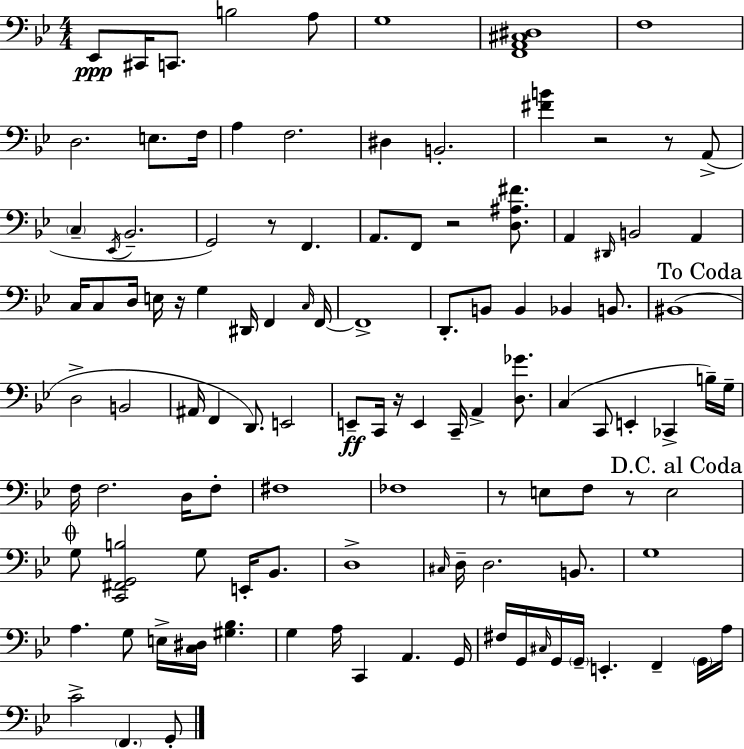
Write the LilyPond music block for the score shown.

{
  \clef bass
  \numericTimeSignature
  \time 4/4
  \key g \minor
  ees,8\ppp cis,16 c,8. b2 a8 | g1 | <f, a, cis dis>1 | f1 | \break d2. e8. f16 | a4 f2. | dis4 b,2.-. | <fis' b'>4 r2 r8 a,8->( | \break \parenthesize c4-- \acciaccatura { ees,16 } bes,2.-- | g,2) r8 f,4. | a,8. f,8 r2 <d ais fis'>8. | a,4 \grace { dis,16 } b,2 a,4 | \break c16 c8 d16 e16 r16 g4 dis,16 f,4 \grace { c16 } f,16~ | f,1-> | d,8.-. b,8 b,4 bes,4 b,8. | bis,1( | \break \once \override Score.RehearsalMark.break-visibility = #begin-of-line-invisible \once \override Score.RehearsalMark.self-alignment-X = #RIGHT \mark "To Coda" d2-> b,2 | ais,16 f,4 d,8.) e,2 | e,8--\ff c,16 r16 e,4 c,16-- a,4-> <d ges'>8. | c4( c,8 e,4-. ces,4-> b16--) g16-- | \break f16 f2. d16 f8-. | fis1 | fes1 | r8 e8 f8 r8 e2 | \break \once \override Score.RehearsalMark.break-visibility = #begin-of-line-invisible \once \override Score.RehearsalMark.self-alignment-X = #RIGHT \mark "D.C. al Coda" <>^\markup { \musicglyph "scripts.coda" } g8 <c, fis, g, b>2 g8 e,16-. bes,8. | d1-> | \grace { cis16 } d16-- d2. b,8. | g1 | \break a4. g8 e16-> <c dis>16 <gis bes>4. | g4 a16 c,4 a,4. g,16 | fis16 g,16 \grace { cis16 } g,16 \parenthesize g,16-- e,4.-. f,4-- \parenthesize g,16 a16 | c'2-> \parenthesize f,4. g,8-. | \break \bar "|."
}